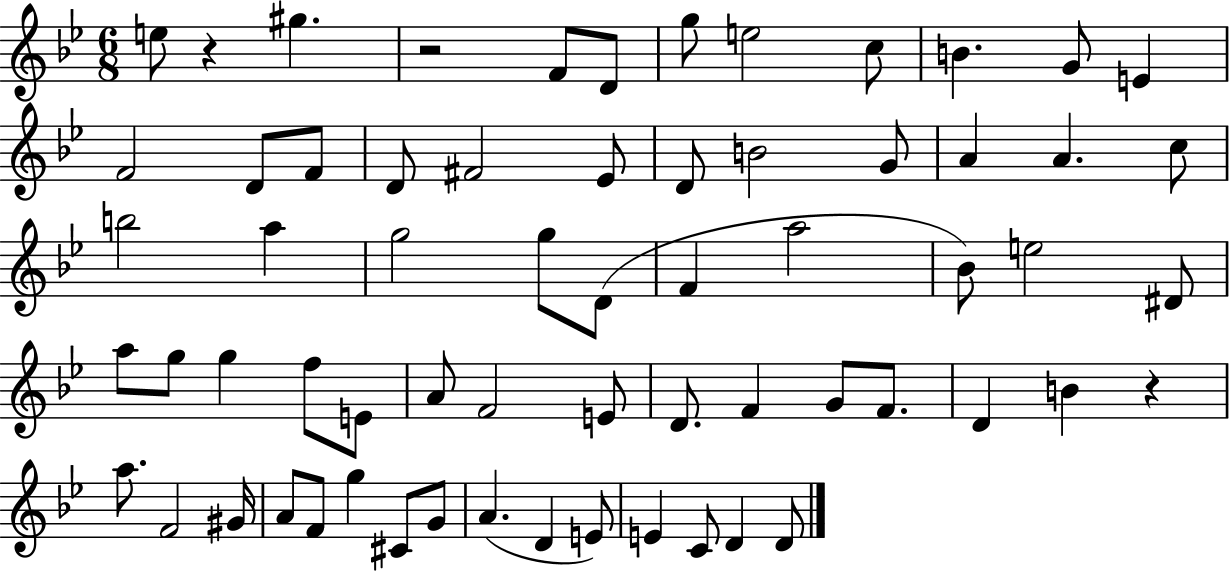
E5/e R/q G#5/q. R/h F4/e D4/e G5/e E5/h C5/e B4/q. G4/e E4/q F4/h D4/e F4/e D4/e F#4/h Eb4/e D4/e B4/h G4/e A4/q A4/q. C5/e B5/h A5/q G5/h G5/e D4/e F4/q A5/h Bb4/e E5/h D#4/e A5/e G5/e G5/q F5/e E4/e A4/e F4/h E4/e D4/e. F4/q G4/e F4/e. D4/q B4/q R/q A5/e. F4/h G#4/s A4/e F4/e G5/q C#4/e G4/e A4/q. D4/q E4/e E4/q C4/e D4/q D4/e